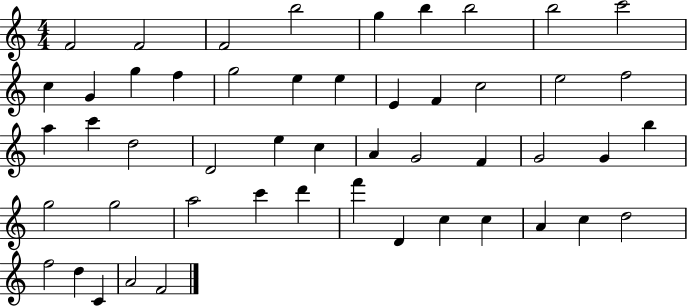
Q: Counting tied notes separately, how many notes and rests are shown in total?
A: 50